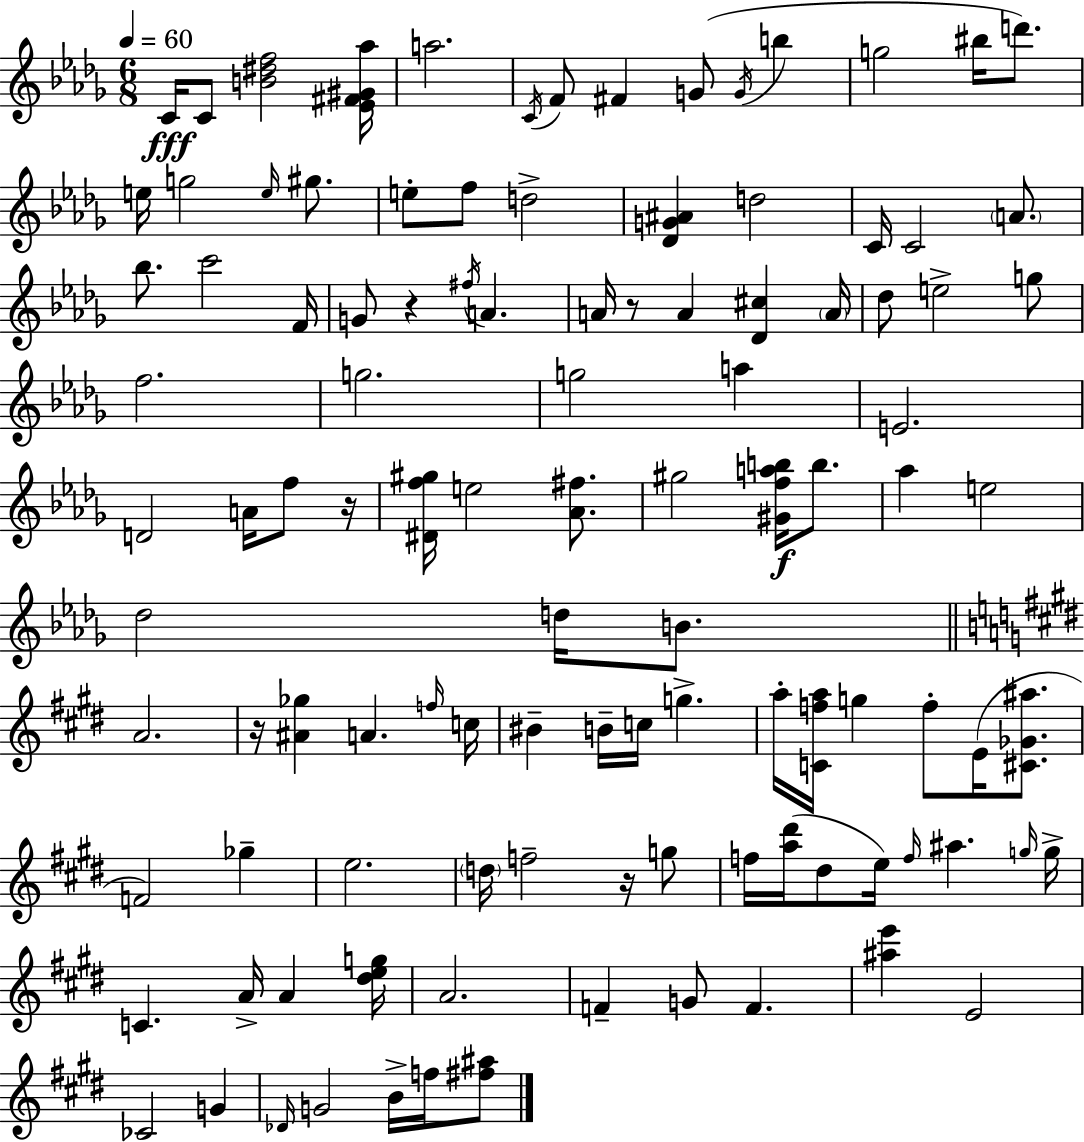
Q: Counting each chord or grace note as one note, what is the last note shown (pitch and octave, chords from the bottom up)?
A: [F#5,A#5]